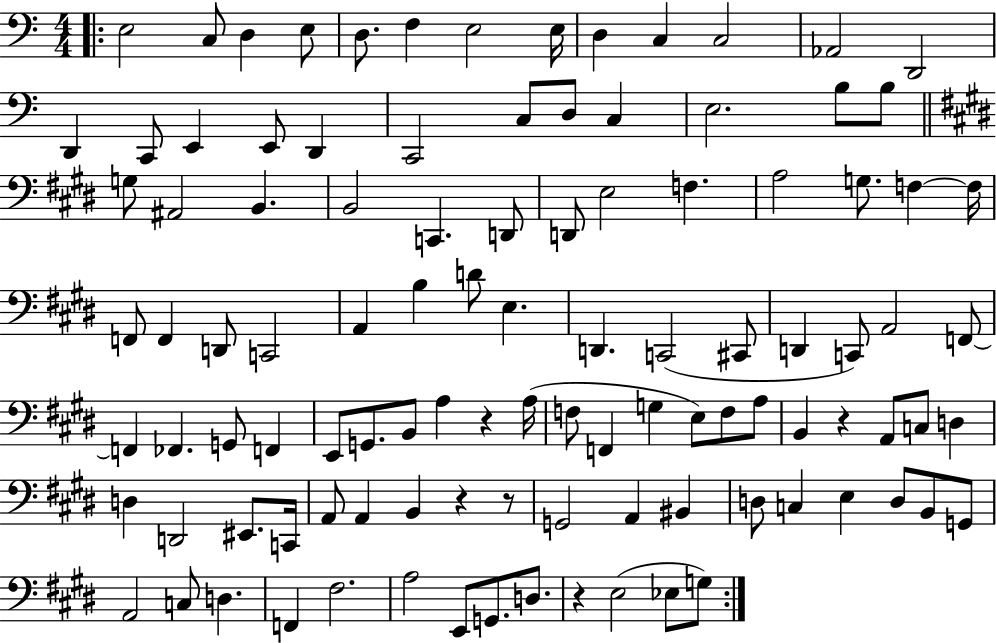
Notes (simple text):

E3/h C3/e D3/q E3/e D3/e. F3/q E3/h E3/s D3/q C3/q C3/h Ab2/h D2/h D2/q C2/e E2/q E2/e D2/q C2/h C3/e D3/e C3/q E3/h. B3/e B3/e G3/e A#2/h B2/q. B2/h C2/q. D2/e D2/e E3/h F3/q. A3/h G3/e. F3/q F3/s F2/e F2/q D2/e C2/h A2/q B3/q D4/e E3/q. D2/q. C2/h C#2/e D2/q C2/e A2/h F2/e F2/q Fb2/q. G2/e F2/q E2/e G2/e. B2/e A3/q R/q A3/s F3/e F2/q G3/q E3/e F3/e A3/e B2/q R/q A2/e C3/e D3/q D3/q D2/h E#2/e. C2/s A2/e A2/q B2/q R/q R/e G2/h A2/q B#2/q D3/e C3/q E3/q D3/e B2/e G2/e A2/h C3/e D3/q. F2/q F#3/h. A3/h E2/e G2/e. D3/e. R/q E3/h Eb3/e G3/e